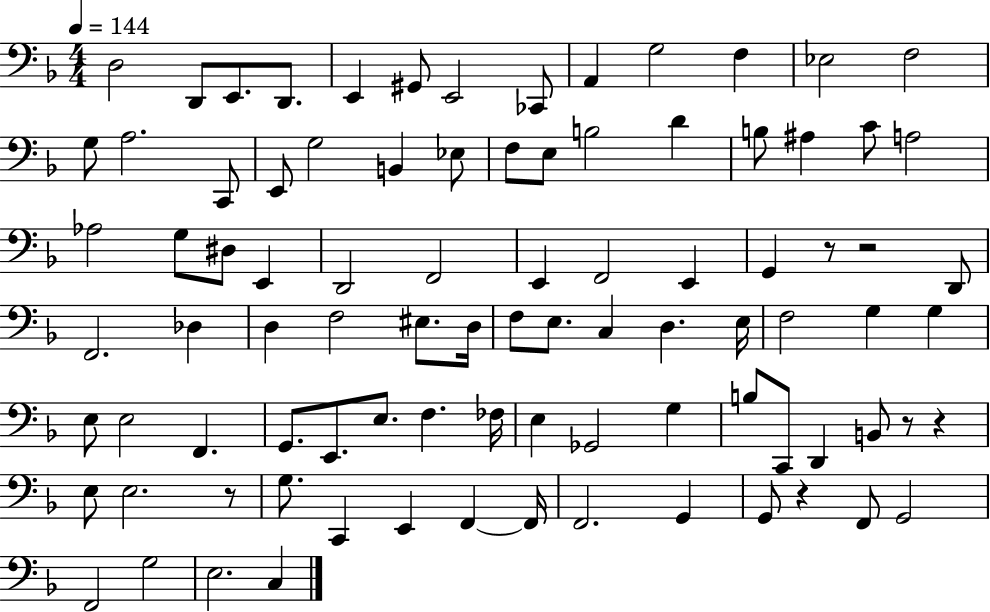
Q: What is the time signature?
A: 4/4